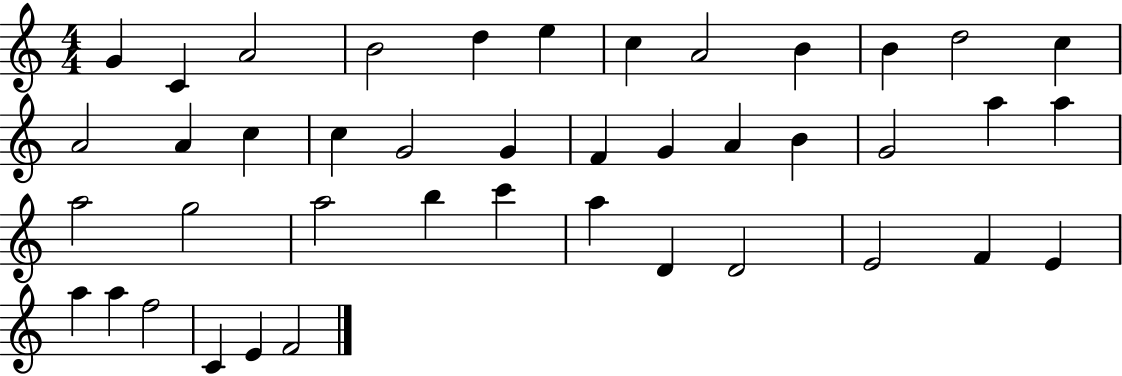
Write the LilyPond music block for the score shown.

{
  \clef treble
  \numericTimeSignature
  \time 4/4
  \key c \major
  g'4 c'4 a'2 | b'2 d''4 e''4 | c''4 a'2 b'4 | b'4 d''2 c''4 | \break a'2 a'4 c''4 | c''4 g'2 g'4 | f'4 g'4 a'4 b'4 | g'2 a''4 a''4 | \break a''2 g''2 | a''2 b''4 c'''4 | a''4 d'4 d'2 | e'2 f'4 e'4 | \break a''4 a''4 f''2 | c'4 e'4 f'2 | \bar "|."
}